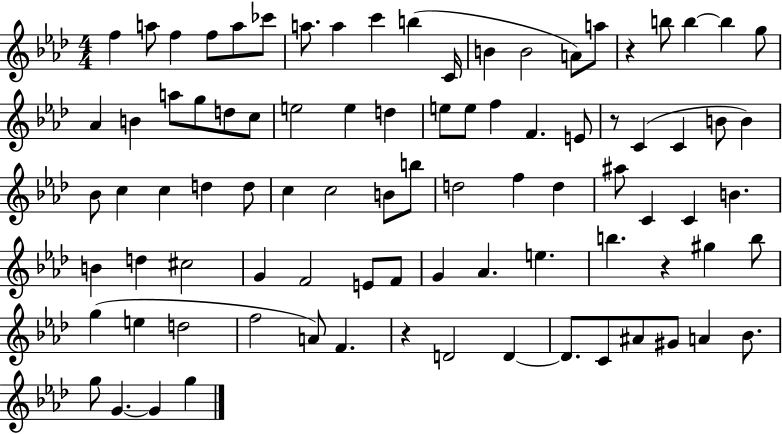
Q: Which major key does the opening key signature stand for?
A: Ab major